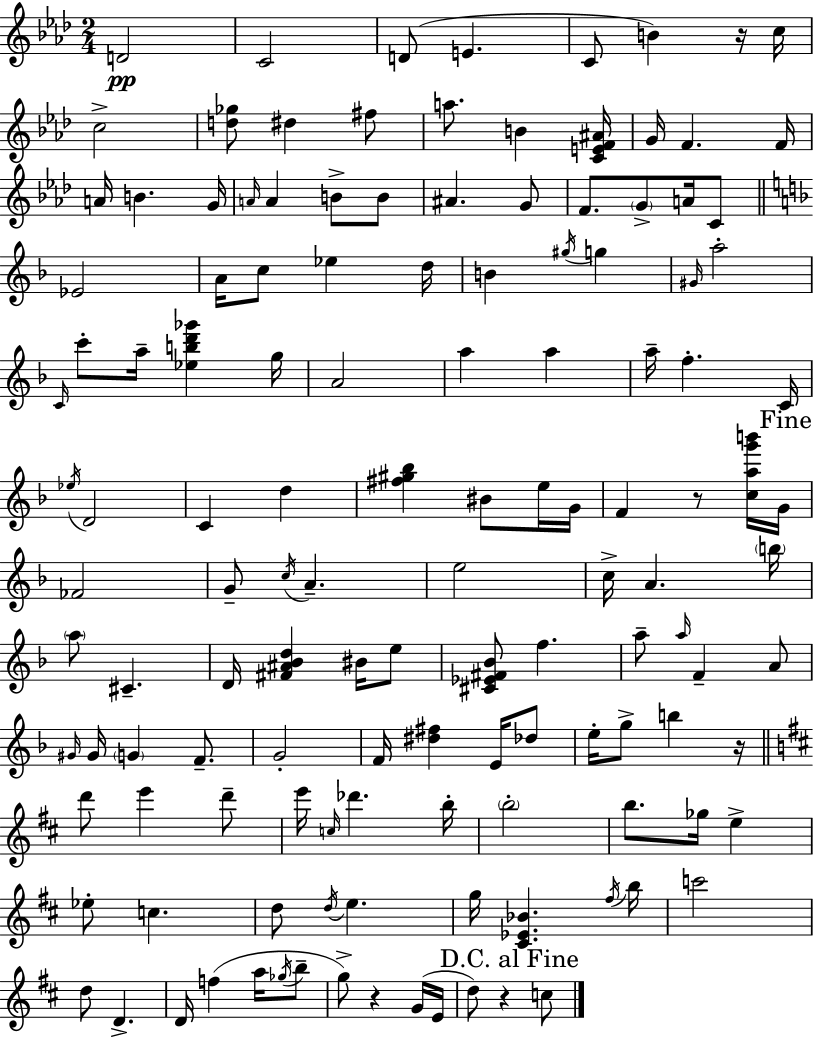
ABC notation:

X:1
T:
M:2/4
L:1/8
K:Fm
!pp!=D4 | C4 | (=D =E3 | C =B2) z/2 c/2 |
!accent!c4 | [=d_g] ^d2 ^f | =a3/2 =B2 [C=EF^A]/2 | G/2 F3 F/2 |
=A/2 =B3 G/2 | {=A/2} =A2 !accent!=B =B | ^A3 G | F3/2 !accent!G =A/2 C ||
K:F
_E4 | A/2 c _e2 d/2 | =B2 {/^g/2} =g2 | {^G/2} .a4 |
{C/2} .c' !tenuto!a/2 [_e=bd'_g']2 =g/2 | A4 | a2 a2 | !tenuto!a/2 .f3 C/2 |
{/_e/2} D4 | C2 d2 | [^f^gb]2 ^B e/2 =G/2 | F2 z [cag'=b']/2 G/2 "^Fine"|
_F4 | !tenuto!G {/c/2} !tenuto!A3 | e4 | !accent!c/2 A3 =b/2 |
a !tenuto!^C3 | D/2 [^F^ABd]2 ^B/2 e | [^C_E^FB] =f3 | !tenuto!a {a/2} !tenuto!F2 A |
{^G/2} ^G/2 =G2 !tenuto!F3/2 | .G4 | F/2 [^d^f]2 E/2 _d | .e/2 !accent!g =b2 z/2 ||
K:D
d' e'2 !tenuto!d' | e'/2 {=c/2} _d'3 .b/2 | .b4 | b3/2 _g/2 !accent!e2 |
._e =c3 | d {/d/2} e3 | g/2 [C_E_B]3 {/f/2} =b/2 | =c'4 |
d !accent!D3 | D/2 (=f2 a/2 {/_g/2} !tenuto!b | !accent!g) z2 (G/2 E/2 | d) z2 =c "^D.C. al Fine"|]